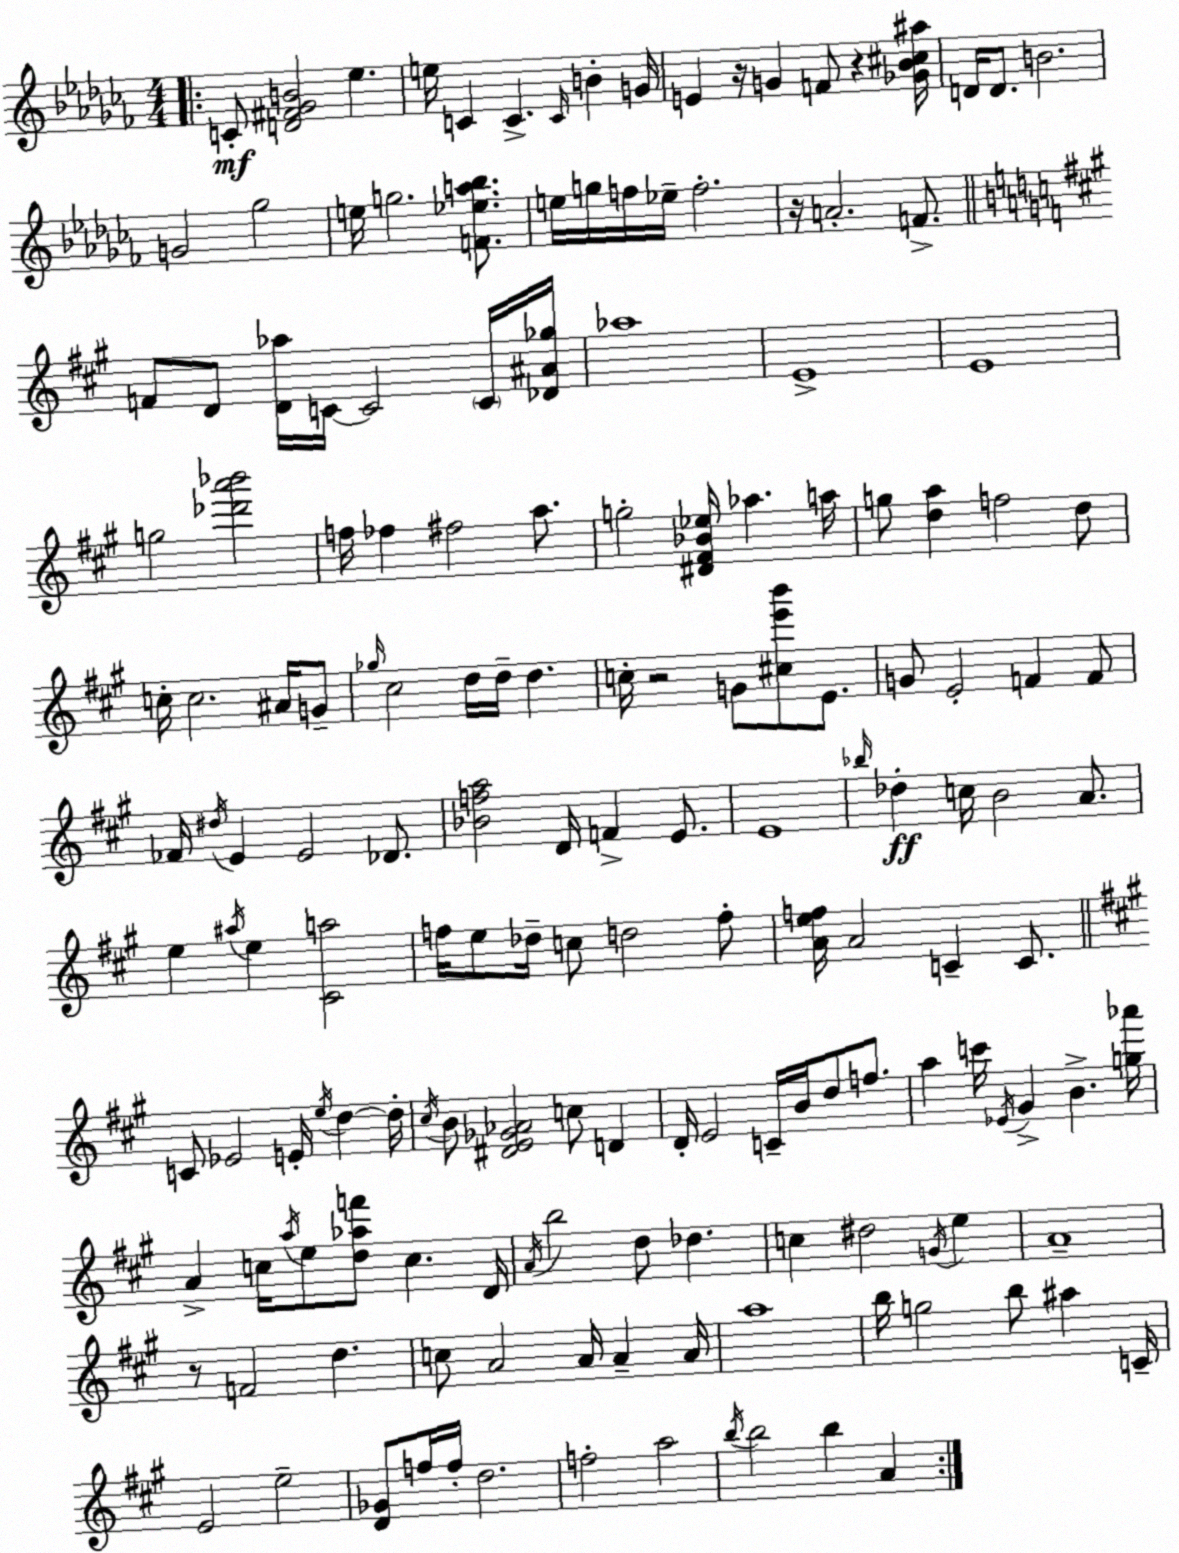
X:1
T:
M:4/4
L:1/8
K:Abm
|: !mf!.=C [=D^FG=B]4 e3 | =e/2 =C2 !accent!=C3 {=C/2} .=B2 =G/2 | =E2 z/2 =G2 =F z2 [_GB^c^a]/2 | =D/2 =D3/2 =B6 |
=G4 _g4 | =e/2 =g6 [=F_e=ab]3/2 | =e/2 =g/2 =f/2 !tenuto!_e/2 .=f6 | z/2 .=A6 !accent!=F3/2 ||
K:A
=F D [D_a]/2 =C/2- =C4 =C/2 [_D^A_g]/2 | _a8 | !accent!E8 | E8 |
=g4 [_d'a'_b']4 | =f/2 _f2 ^f4 a3/2 | .=g4 [^DF_B_e]/2 _a3 =a/2 | =g [da]2 =f4 d |
.=c/2 =c6 ^A/2 !tenuto!=G | {_g/2} c4 d/2 !tenuto!d/2 d3 | .=c/2 z4 =G [^ce'b'] E3/2 | =G .E4 =F2 =F |
_F/2 {/^d/2} E2 E4 _D3/2 | [_B=fa]4 D/2 !accent!=F2 E3/2 | E8 | {_b/2} !ff!._d2 =c/2 =B4 A3/2 |
e2 {/^a/2} e2 [C=a]4 | =f/2 e !tenuto!_d/2 =c =d4 .=f | [Ae=f]/2 A4 !tenuto!=C2 =C3/2 ||
K:A
=C _E4 .=E/2 {/=e/2} d2- .d/2 | {/c/2} B [^DE_G_A]4 =c =D2 | .D/2 E4 !tenuto!=C/2 B/2 d =f3/2 | a2 =c'/2 {/_E/2} !accent!G2 !accent!B3 [=g_a']/2 |
!accent!A2 =c/2 {/a/2} e [d_a=f'] =c3 D/2 | {/A/2} b4 d _d3 | =c2 ^d4 {/=G/2} e2 | !tenuto!A8 |
z =F4 d3 | =c A4 A/2 !tenuto!A2 A/2 | a8 | b/2 =g4 b ^a2 !tenuto!=C/2 |
E4 !tenuto!e4 | [D_G] =f/2 .=f/2 d6 | .=f4 a4 | {/b/2} b4 b2 A2 :|